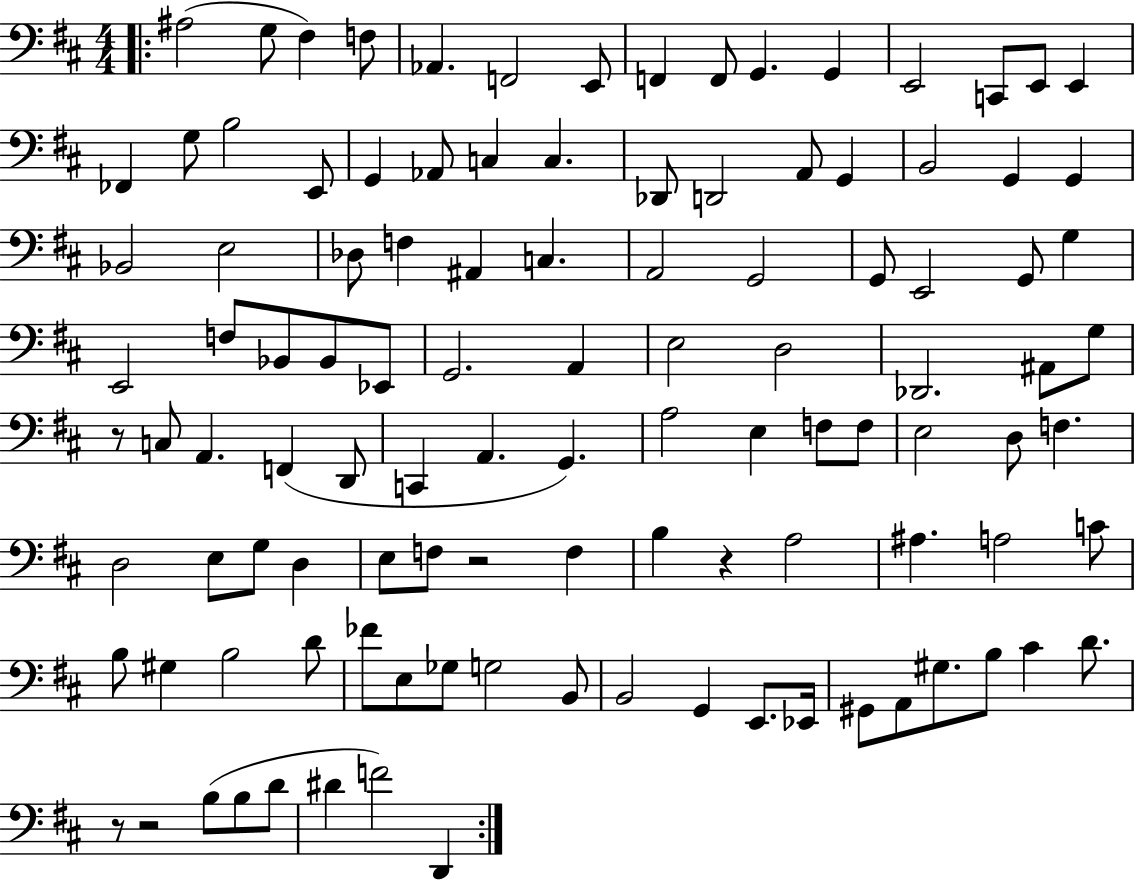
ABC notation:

X:1
T:
M:4/4
L:1/8
K:D clef=bass
|: (^A,4 G, F,2) =F, | _A,,3 =F,,4 E,, | =F,,2 =F,, G,,3 G,,2 | E,,4 =C,, E,, E,,2 |
_F,,2 G, B,4 E,, | G,,2 _A,, =C,2 =C,3 | _D,, =D,,4 A,, G,,2 | B,,4 G,,2 G,,2 |
_B,,4 E,4 | _D, =F,2 ^A,,2 =C,3 | A,,4 G,,4 | G,, E,,4 G,, G,2 |
E,,4 =F, _B,, _B,, _E,, | G,,6 A,,2 | E,4 D,4 | _D,,6 ^A,, G, |
z =C, A,,3 (=F,,2 D,, | =C,,2 A,,3 G,,3) | A,4 E,2 =F, =F, | E,4 D, =F,3 |
D,4 E, G, D,2 | E, =F, z4 =F,2 | B,2 z2 A,4 | ^A,3 =A,4 =C |
B, ^G,2 B,4 D | _F E, _G, =G,4 B,, | B,,4 G,,2 E,,3/2 _E,,/2 | ^G,, A,, ^G,3/2 B, C2 D3/2 |
z z4 (B, B, D | ^D2 =F4) =D,,2 :|